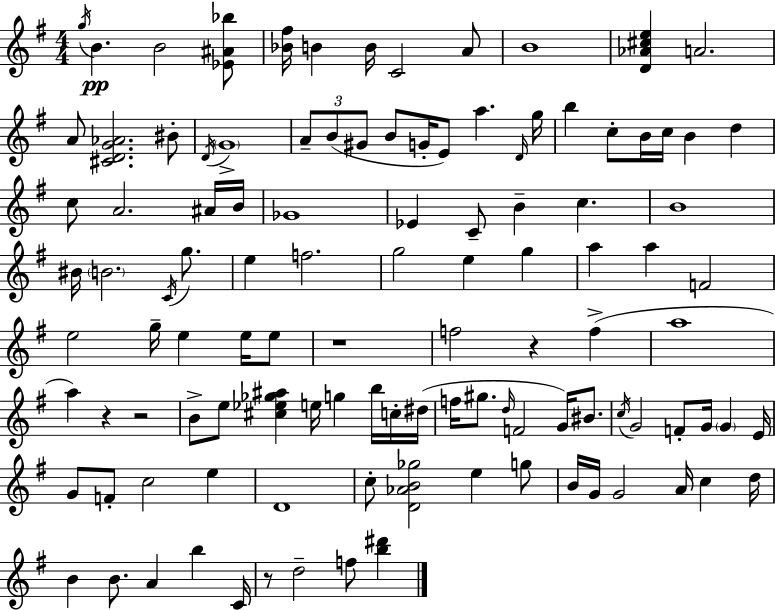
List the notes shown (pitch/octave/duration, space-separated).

{G5/s} B4/q. B4/h [Eb4,A#4,Bb5]/e [Bb4,F#5]/s B4/q B4/s C4/h A4/e B4/w [D4,Ab4,C#5,E5]/q A4/h. A4/e [C#4,D4,G4,Ab4]/h. B#4/e {D4/s} G4/w 3(A4/e B4/e G#4/e) B4/e G4/s E4/e A5/q. {D4/s} G5/s B5/q C5/e B4/s C5/s B4/q D5/q C5/e A4/h. A#4/s B4/s Gb4/w Eb4/q C4/e B4/q C5/q. B4/w B#4/s B4/h. {C4/s} G5/e. E5/q F5/h. G5/h E5/q G5/q A5/q A5/q F4/h E5/h G5/s E5/q E5/s E5/e R/w F5/h R/q F5/q A5/w A5/q R/q R/h B4/e E5/e [C#5,Eb5,Gb5,A#5]/q E5/s G5/q B5/s C5/s D#5/s F5/s G#5/e. {D5/s} F4/h G4/s B#4/e. {C5/s} G4/h F4/e G4/s G4/q E4/s G4/e F4/e C5/h E5/q D4/w C5/e [D4,Ab4,B4,Gb5]/h E5/q G5/e B4/s G4/s G4/h A4/s C5/q D5/s B4/q B4/e. A4/q B5/q C4/s R/e D5/h F5/e [B5,D#6]/q